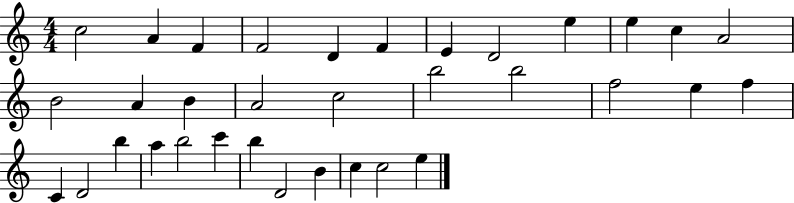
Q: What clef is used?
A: treble